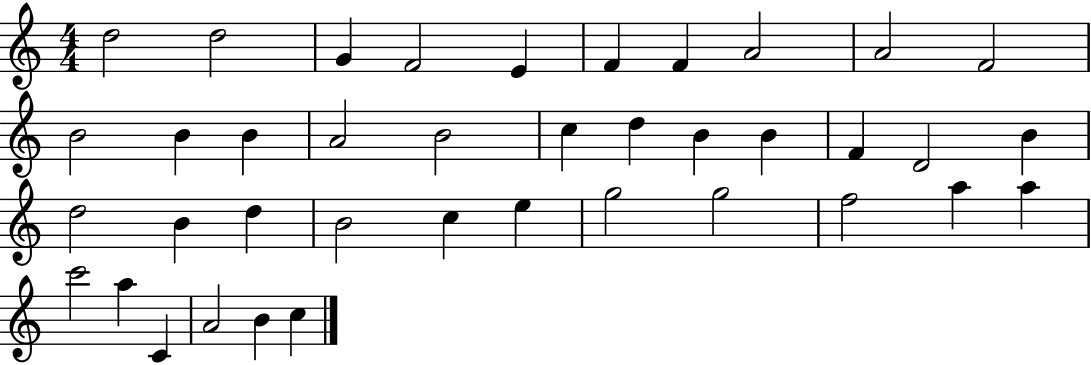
X:1
T:
M:4/4
L:1/8
K:C
d4 d4 | G2 F4 E2 | F2 F2 A4 | A4 F4 |
B4 B2 B2 | A4 B4 | c2 d2 B2 B2 | F2 D4 B2 |
d4 B2 d2 | B4 c2 e2 | g4 g4 | f4 a2 a2 |
c'4 a2 C2 | A4 B2 c2 |]